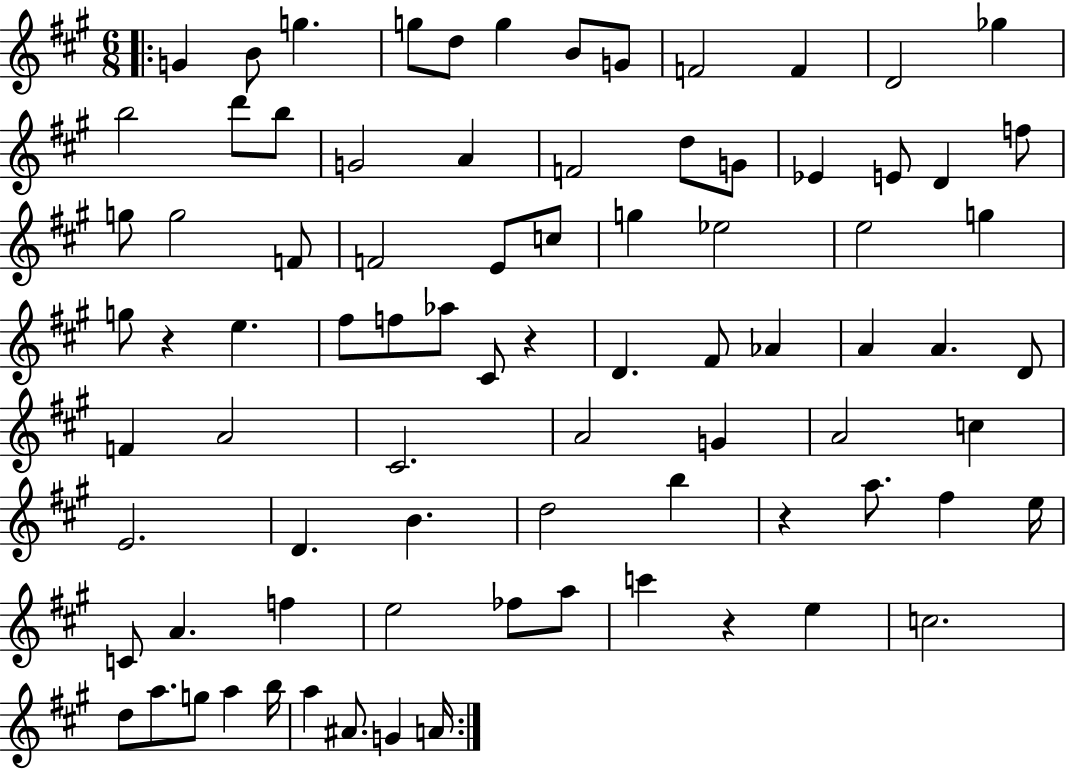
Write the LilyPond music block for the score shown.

{
  \clef treble
  \numericTimeSignature
  \time 6/8
  \key a \major
  \repeat volta 2 { \bar ".|:" g'4 b'8 g''4. | g''8 d''8 g''4 b'8 g'8 | f'2 f'4 | d'2 ges''4 | \break b''2 d'''8 b''8 | g'2 a'4 | f'2 d''8 g'8 | ees'4 e'8 d'4 f''8 | \break g''8 g''2 f'8 | f'2 e'8 c''8 | g''4 ees''2 | e''2 g''4 | \break g''8 r4 e''4. | fis''8 f''8 aes''8 cis'8 r4 | d'4. fis'8 aes'4 | a'4 a'4. d'8 | \break f'4 a'2 | cis'2. | a'2 g'4 | a'2 c''4 | \break e'2. | d'4. b'4. | d''2 b''4 | r4 a''8. fis''4 e''16 | \break c'8 a'4. f''4 | e''2 fes''8 a''8 | c'''4 r4 e''4 | c''2. | \break d''8 a''8. g''8 a''4 b''16 | a''4 ais'8. g'4 a'16 | }
}